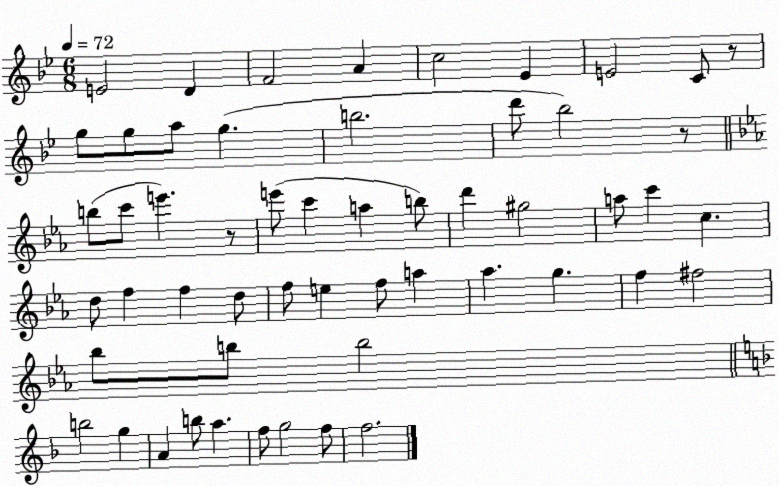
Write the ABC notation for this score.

X:1
T:
M:6/8
L:1/8
Q:1/4=72
K:Bb
=E4 D2 | F4 A2 | c4 E2 | =E4 C z |
g g a (g3 | =b6 | d' b4) z ||
K:Eb
(=b c' =e'3) z | (=e' c'2 =a2 =b) | d'2 ^g4 | =a c'2 c3 |
d f2 f2 d | f =e2 f =a2 | a3 g3 | f2 ^f4 |
b =b =b4 ||
K:F
=b4 g2 | A2 =b a3 | f g4 f | f6 |]